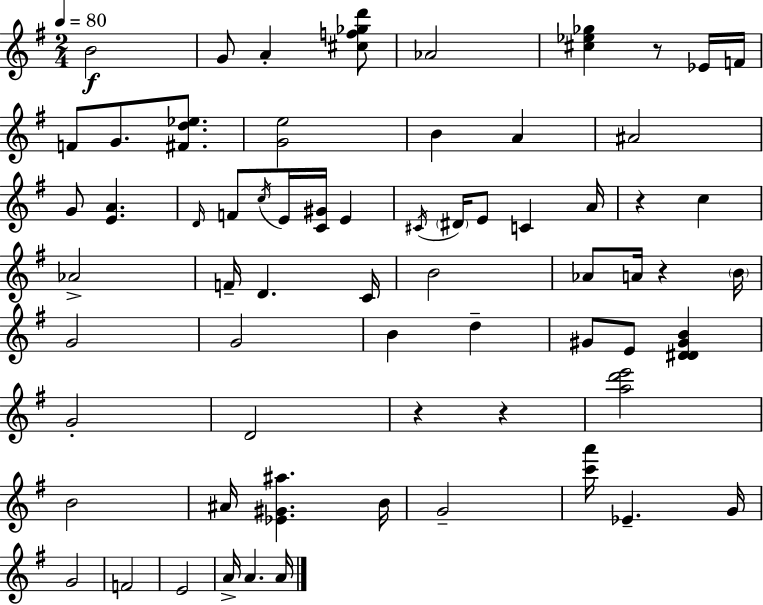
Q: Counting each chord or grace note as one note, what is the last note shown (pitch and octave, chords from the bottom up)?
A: A4